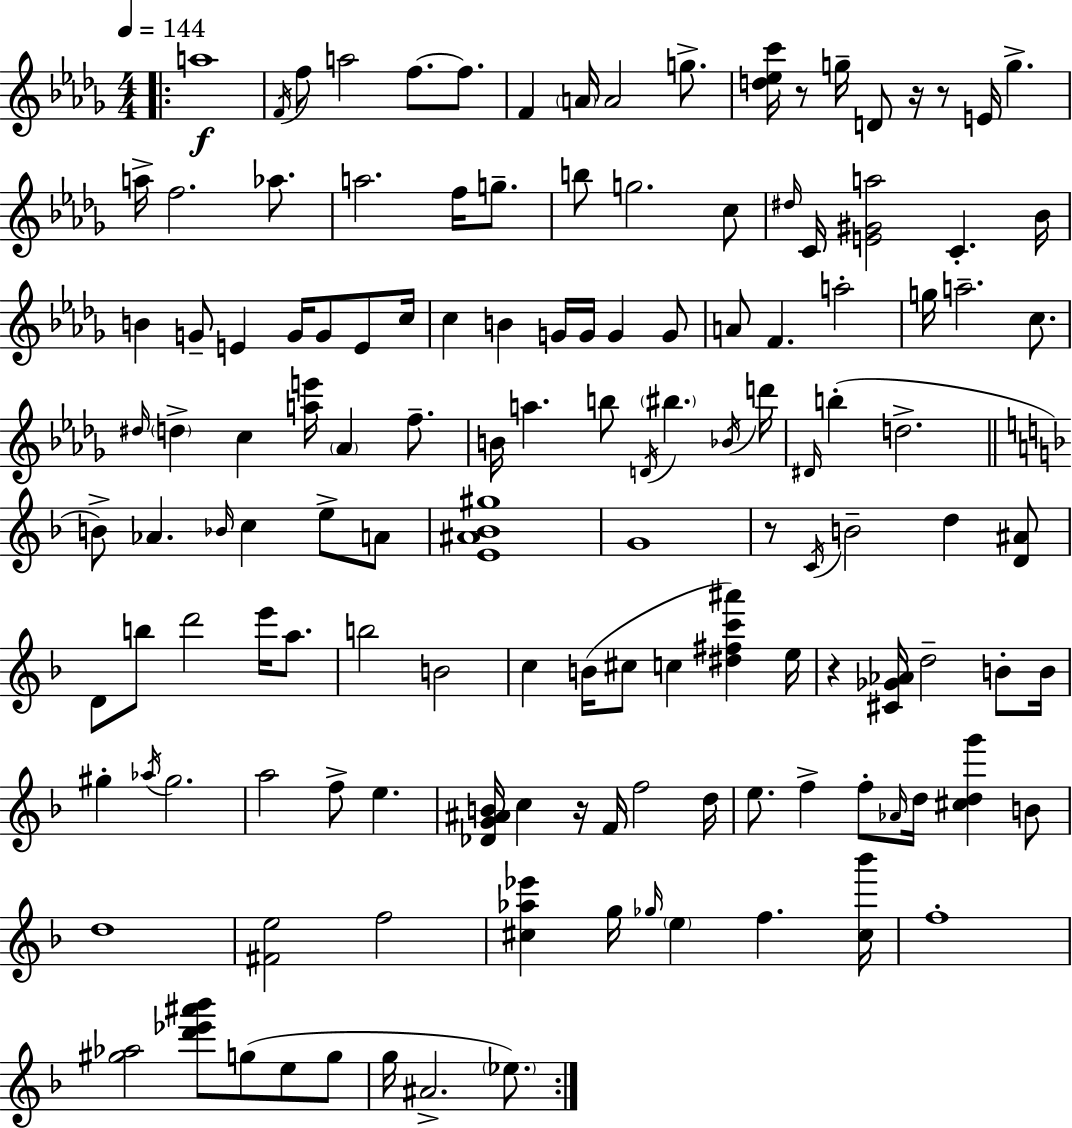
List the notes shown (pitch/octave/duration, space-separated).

A5/w {F4/s} F5/e A5/h F5/e. F5/e. F4/q A4/s A4/h G5/e. [D5,Eb5,C6]/s R/e G5/s D4/e R/s R/e E4/s G5/q. A5/s F5/h. Ab5/e. A5/h. F5/s G5/e. B5/e G5/h. C5/e {D#5/s} C4/s [E4,G#4,A5]/h C4/q. Bb4/s B4/q G4/e E4/q G4/s G4/e E4/e C5/s C5/q B4/q G4/s G4/s G4/q G4/e A4/e F4/q. A5/h G5/s A5/h. C5/e. {D#5/s} D5/q C5/q [A5,E6]/s Ab4/q F5/e. B4/s A5/q. B5/e {D4/s} B#5/q. {Bb4/s} D6/s {D#4/s} B5/q D5/h. B4/e Ab4/q. {Bb4/s} C5/q E5/e A4/e [E4,A#4,Bb4,G#5]/w G4/w R/e {C4/s} B4/h D5/q [D4,A#4]/e D4/e B5/e D6/h E6/s A5/e. B5/h B4/h C5/q B4/s C#5/e C5/q [D#5,F#5,C6,A#6]/q E5/s R/q [C#4,Gb4,Ab4]/s D5/h B4/e B4/s G#5/q {Ab5/s} G#5/h. A5/h F5/e E5/q. [Db4,G4,A#4,B4]/s C5/q R/s F4/s F5/h D5/s E5/e. F5/q F5/e {Ab4/s} D5/s [C#5,D5,G6]/q B4/e D5/w [F#4,E5]/h F5/h [C#5,Ab5,Eb6]/q G5/s {Gb5/s} E5/q F5/q. [C#5,Bb6]/s F5/w [G#5,Ab5]/h [D6,Eb6,A#6,Bb6]/e G5/e E5/e G5/e G5/s A#4/h. Eb5/e.